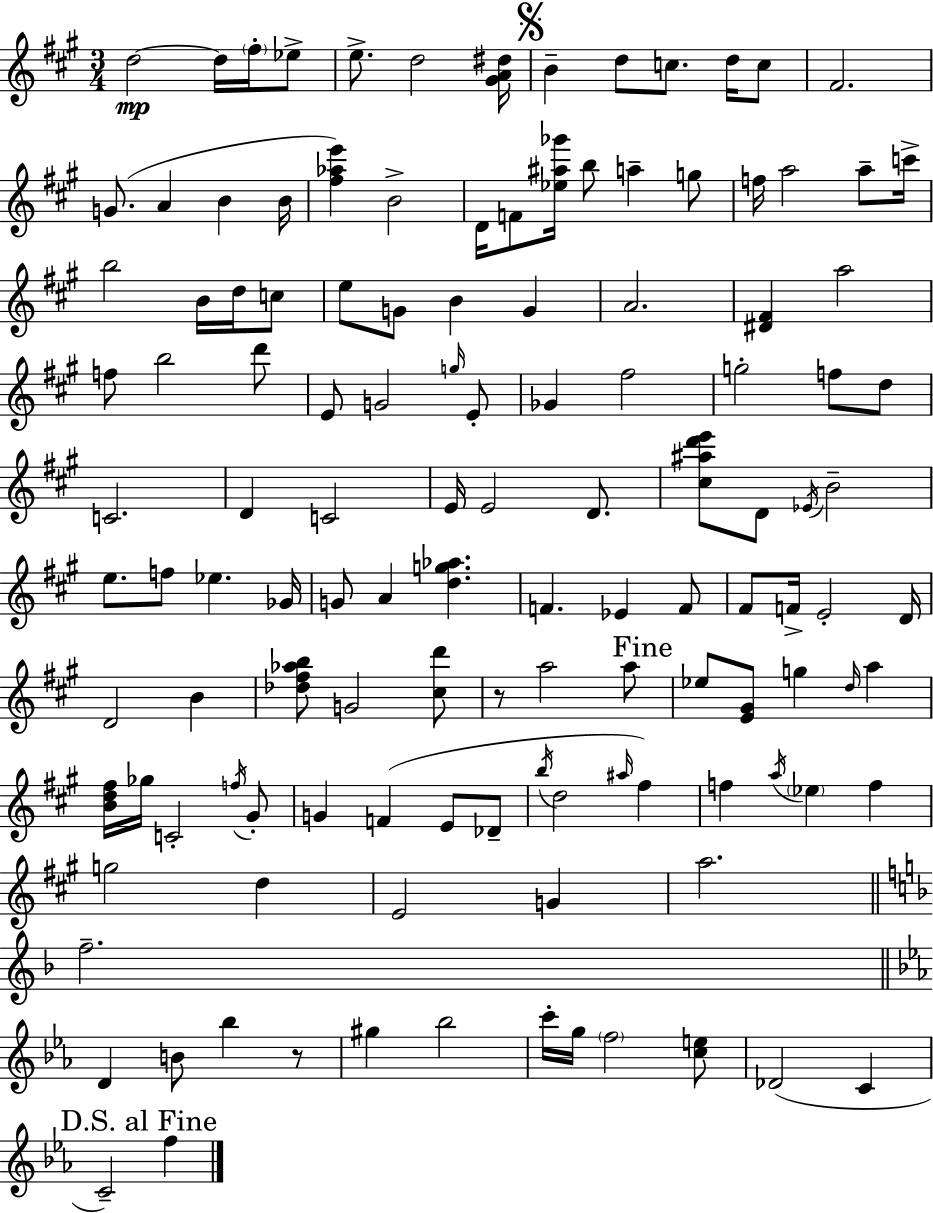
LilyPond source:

{
  \clef treble
  \numericTimeSignature
  \time 3/4
  \key a \major
  d''2~\mp d''16 \parenthesize fis''16-. ees''8-> | e''8.-> d''2 <gis' a' dis''>16 | \mark \markup { \musicglyph "scripts.segno" } b'4-- d''8 c''8. d''16 c''8 | fis'2. | \break g'8.( a'4 b'4 b'16 | <fis'' aes'' e'''>4) b'2-> | d'16 f'8 <ees'' ais'' ges'''>16 b''8 a''4-- g''8 | f''16 a''2 a''8-- c'''16-> | \break b''2 b'16 d''16 c''8 | e''8 g'8 b'4 g'4 | a'2. | <dis' fis'>4 a''2 | \break f''8 b''2 d'''8 | e'8 g'2 \grace { g''16 } e'8-. | ges'4 fis''2 | g''2-. f''8 d''8 | \break c'2. | d'4 c'2 | e'16 e'2 d'8. | <cis'' ais'' d''' e'''>8 d'8 \acciaccatura { ees'16 } b'2-- | \break e''8. f''8 ees''4. ges'16 | g'8 a'4 <d'' g'' aes''>4. | f'4. ees'4 f'8 | fis'8 f'16-> e'2-. d'16 | \break d'2 b'4 | <des'' fis'' aes'' b''>8 g'2 <cis'' d'''>8 | r8 a''2 a''8 | \once \override Score.RehearsalMark.break-visibility = #begin-of-line-invisible \once \override Score.RehearsalMark.self-alignment-X = #RIGHT \mark "Fine" ees''8 <e' gis'>8 g''4 \grace { d''16 } a''4 | \break <b' d'' fis''>16 ges''16 c'2-. \acciaccatura { f''16 } gis'8-. | g'4 f'4( e'8 des'8-- | \acciaccatura { b''16 } d''2 \grace { ais''16 }) fis''4 | f''4 \acciaccatura { a''16 } \parenthesize ees''4 f''4 | \break g''2 d''4 | e'2 g'4 | a''2. | \bar "||" \break \key f \major f''2.-- | \bar "||" \break \key ees \major d'4 b'8 bes''4 r8 | gis''4 bes''2 | c'''16-. g''16 \parenthesize f''2 <c'' e''>8 | des'2( c'4 | \break c'2--) f''4 | \once \override Score.RehearsalMark.break-visibility = #begin-of-line-invisible \once \override Score.RehearsalMark.self-alignment-X = #RIGHT \mark "D.S. al Fine" \bar "|."
}